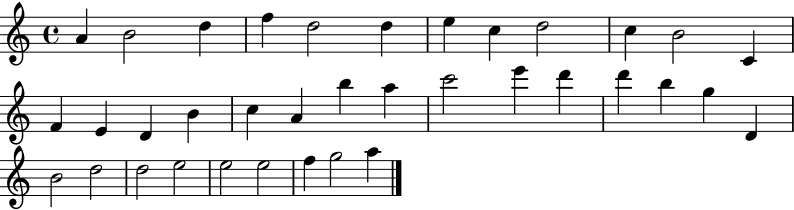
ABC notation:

X:1
T:
M:C
L:1/8
K:C
A2 B4 d2 | f2 d4 d2 | e2 c2 d4 | c2 B4 C2 |
F2 E2 D2 B2 | c2 A2 b2 a2 | c'4 e'2 d'2 | d'2 b2 g2 D2 |
B4 d4 | d4 e4 | e4 e4 | f2 g4 a2 |]